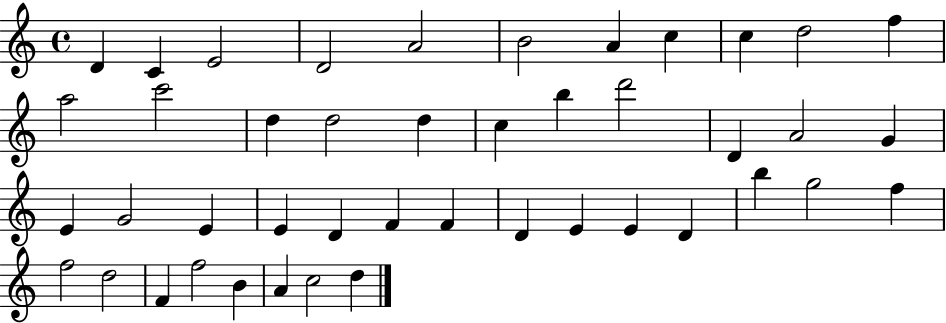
{
  \clef treble
  \time 4/4
  \defaultTimeSignature
  \key c \major
  d'4 c'4 e'2 | d'2 a'2 | b'2 a'4 c''4 | c''4 d''2 f''4 | \break a''2 c'''2 | d''4 d''2 d''4 | c''4 b''4 d'''2 | d'4 a'2 g'4 | \break e'4 g'2 e'4 | e'4 d'4 f'4 f'4 | d'4 e'4 e'4 d'4 | b''4 g''2 f''4 | \break f''2 d''2 | f'4 f''2 b'4 | a'4 c''2 d''4 | \bar "|."
}